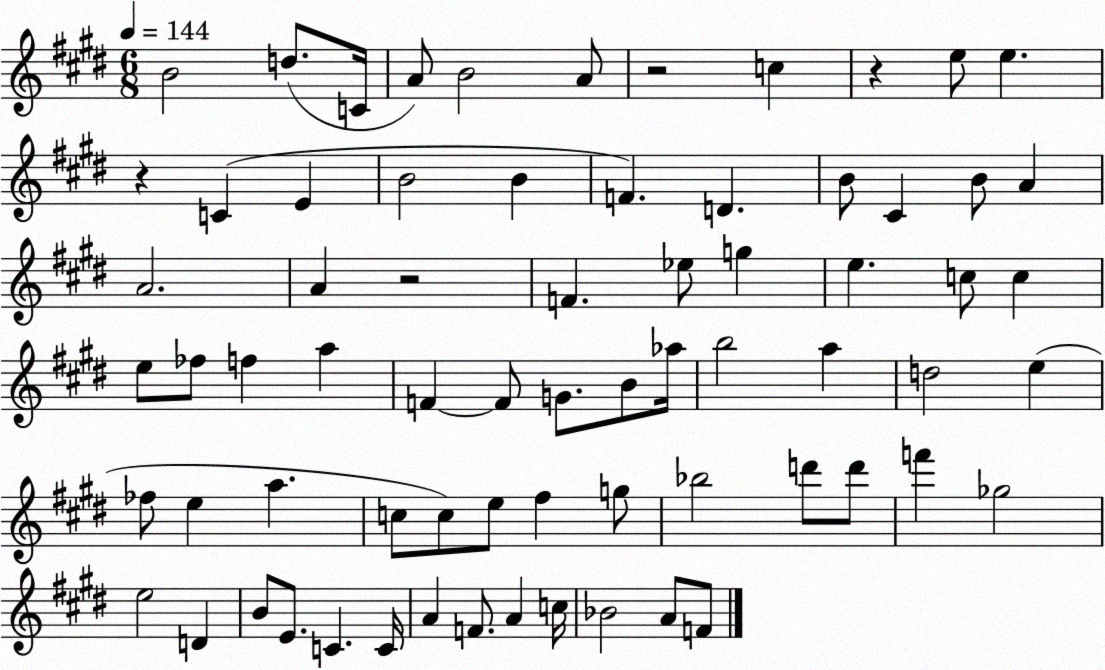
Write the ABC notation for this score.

X:1
T:
M:6/8
L:1/8
Q:1/4=144
K:E
B4 (=d3/2 =C/2 | A) B4 A | z4 =c2 | z2 e e3 |
z2 (=C2 E2 | B4 B2 | =F3) =D3 | B C2 B A2 |
A6 | A2 z4 | =F3 _e =g2 | e3 =c =c2 |
e _f =f2 a2 | =F2- =F =G3/2 B _a/2 | b4 a2 | =d4 (e2 |
_f e2 a3 | =c =c) e f2 =g | _b4 =d' =d' | =f'2 _g4 |
e4 =D2 | B E3/2 =C3 =C/2 | A2 =F3/2 A2 =c/2 | _B4 A =F |]